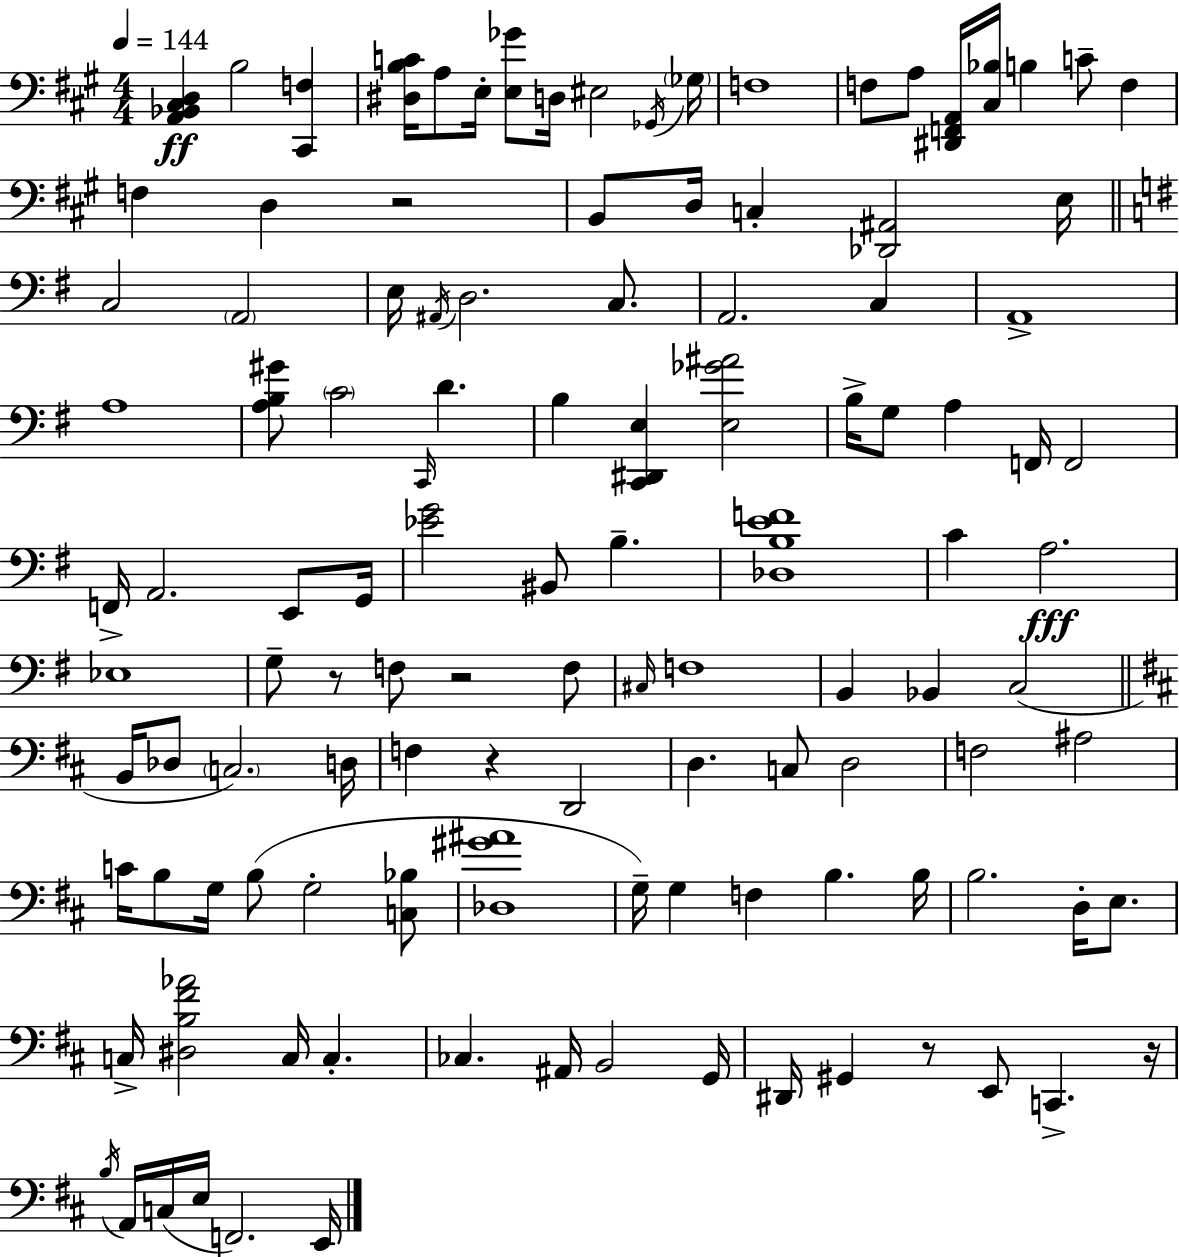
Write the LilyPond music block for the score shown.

{
  \clef bass
  \numericTimeSignature
  \time 4/4
  \key a \major
  \tempo 4 = 144
  <a, bes, cis d>4\ff b2 <cis, f>4 | <dis b c'>16 a8 e16-. <e ges'>8 d16 eis2 \acciaccatura { ges,16 } \parenthesize ges16 | f1 | f8 a8 <dis, f, a,>16 <cis bes>16 b4 c'8-- f4 | \break f4 d4 r2 | b,8 d16 c4-. <des, ais,>2 e16 | \bar "||" \break \key g \major c2 \parenthesize a,2 | e16 \acciaccatura { ais,16 } d2. c8. | a,2. c4 | a,1-> | \break a1 | <a b gis'>8 \parenthesize c'2 \grace { c,16 } d'4. | b4 <c, dis, e>4 <e ges' ais'>2 | b16-> g8 a4 f,16 f,2 | \break f,16-> a,2. e,8 g,16 | <ees' g'>2 bis,8 b4.-- | <des b e' f'>1 | c'4 a2.\fff | \break ees1 | g8-- r8 f8 r2 f8 | \grace { cis16 } f1 | b,4 bes,4 c2( | \break \bar "||" \break \key d \major b,16 des8 \parenthesize c2.) d16 | f4 r4 d,2 | d4. c8 d2 | f2 ais2 | \break c'16 b8 g16 b8( g2-. <c bes>8 | <des gis' ais'>1 | g16--) g4 f4 b4. b16 | b2. d16-. e8. | \break c16-> <dis b fis' aes'>2 c16 c4.-. | ces4. ais,16 b,2 g,16 | dis,16 gis,4 r8 e,8 c,4.-> r16 | \acciaccatura { b16 } a,16 c16( e16 f,2.) e,16 | \break \bar "|."
}